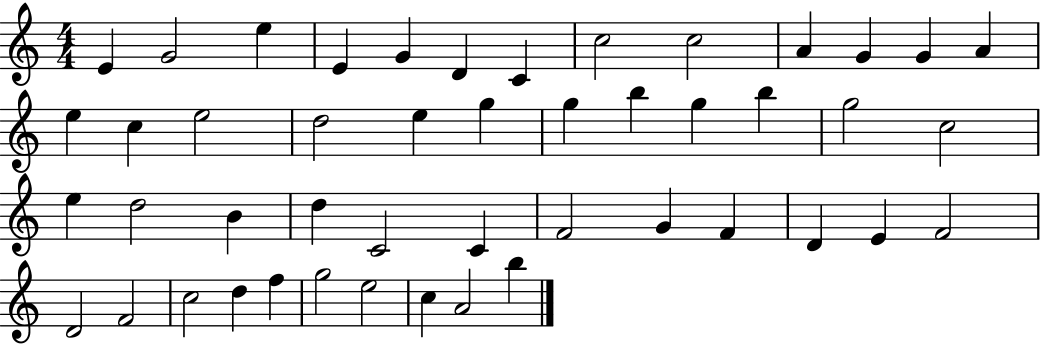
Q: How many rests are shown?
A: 0